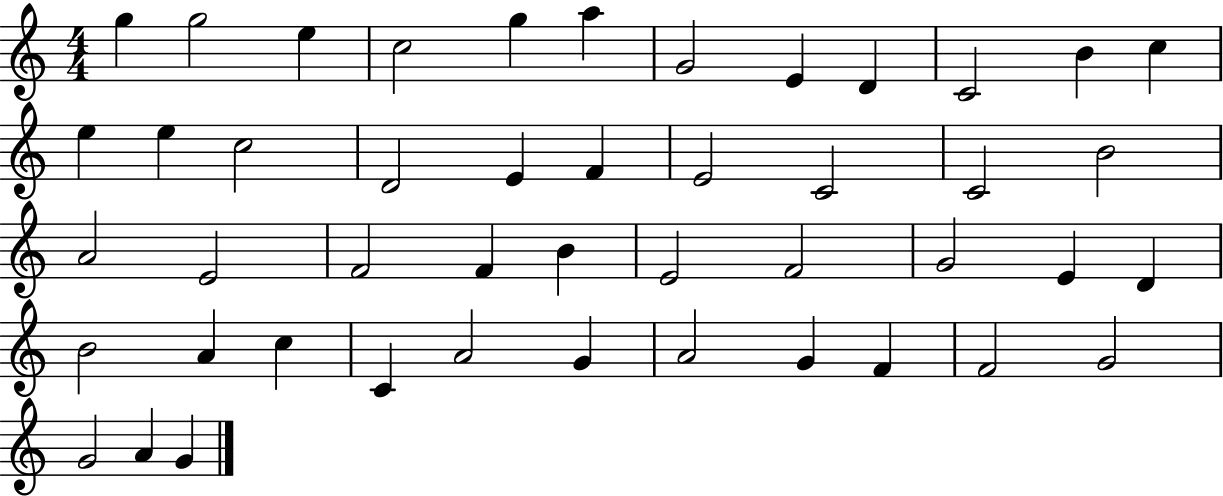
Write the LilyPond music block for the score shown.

{
  \clef treble
  \numericTimeSignature
  \time 4/4
  \key c \major
  g''4 g''2 e''4 | c''2 g''4 a''4 | g'2 e'4 d'4 | c'2 b'4 c''4 | \break e''4 e''4 c''2 | d'2 e'4 f'4 | e'2 c'2 | c'2 b'2 | \break a'2 e'2 | f'2 f'4 b'4 | e'2 f'2 | g'2 e'4 d'4 | \break b'2 a'4 c''4 | c'4 a'2 g'4 | a'2 g'4 f'4 | f'2 g'2 | \break g'2 a'4 g'4 | \bar "|."
}